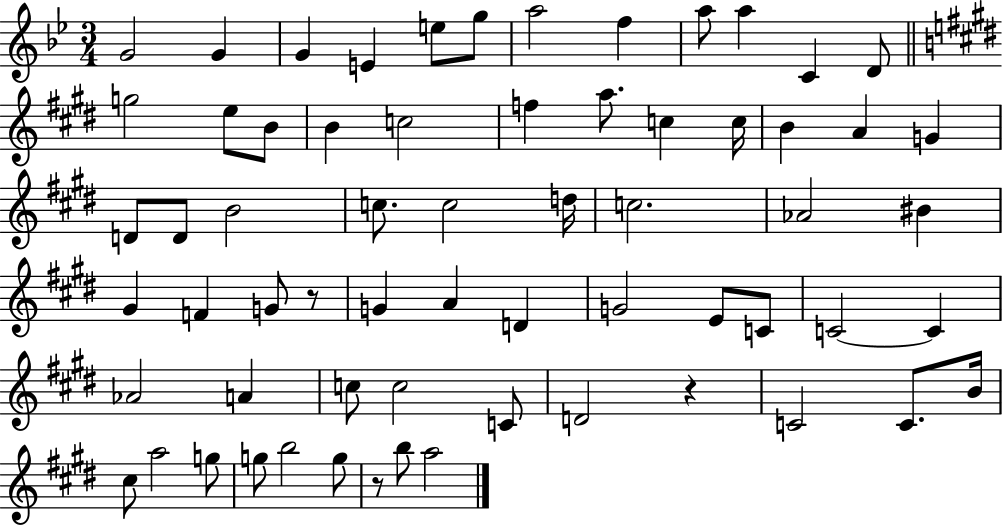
G4/h G4/q G4/q E4/q E5/e G5/e A5/h F5/q A5/e A5/q C4/q D4/e G5/h E5/e B4/e B4/q C5/h F5/q A5/e. C5/q C5/s B4/q A4/q G4/q D4/e D4/e B4/h C5/e. C5/h D5/s C5/h. Ab4/h B#4/q G#4/q F4/q G4/e R/e G4/q A4/q D4/q G4/h E4/e C4/e C4/h C4/q Ab4/h A4/q C5/e C5/h C4/e D4/h R/q C4/h C4/e. B4/s C#5/e A5/h G5/e G5/e B5/h G5/e R/e B5/e A5/h